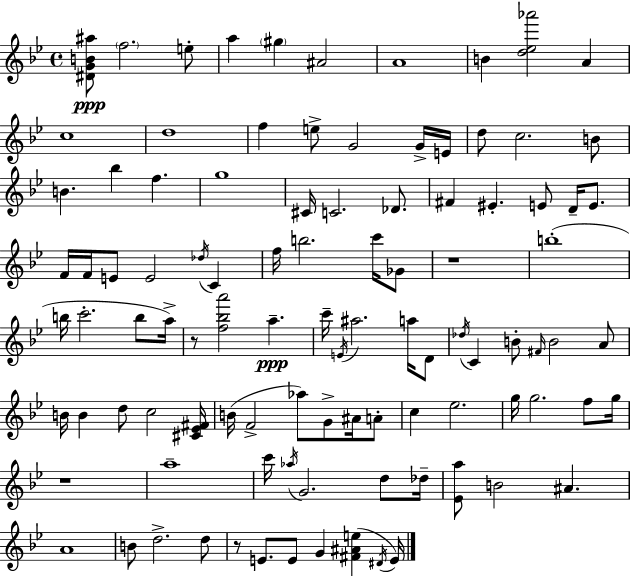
X:1
T:
M:C
L:1/8
K:Gm
!ppp![^DG=B^a] f6 .=e | a2 ^g2 ^A4 | A8 | =B2 [de_a']4 =A2 |
c8 | d8 | f2 !accent!=e G4 !accent!G/2 =E/2 | d c6 =B |
=B3 _b2 f3 | g8 | ^C/2 =C6 _D3/2 | ^F2 .^E3 =E !tenuto!D/2 =E3/2 |
F/2 F/2 =E =E4 {/_d/2} C2 | f/2 =b6 c'/2 _G | z8 | (.=b8 |
=b/2 .c'6 =b !accent!a/2) | z [fba']4 !ppp!!tenuto!a3 | !tenuto!c'/2 {/=E/2} ^a6 =a/2 D | {/_d/2} C2 .=B {^F/2} =B4 A |
=B/2 =B2 d c4 [^CE^F]/2 | (=B/2 !accent!F4 _a) !accent!G ^A/2 .=A | c2 e6 | g/2 g6 f g/2 |
z8 | !tenuto!a8 | c'/2 {/_a/2} G6 d !tenuto!_d/2 | [Ea] =B4 ^A3 |
A8 | =B !accent!d6 d | z =E3/2 =E G2 ([^F^A=e]2 {/^D/2} =E/2) |]